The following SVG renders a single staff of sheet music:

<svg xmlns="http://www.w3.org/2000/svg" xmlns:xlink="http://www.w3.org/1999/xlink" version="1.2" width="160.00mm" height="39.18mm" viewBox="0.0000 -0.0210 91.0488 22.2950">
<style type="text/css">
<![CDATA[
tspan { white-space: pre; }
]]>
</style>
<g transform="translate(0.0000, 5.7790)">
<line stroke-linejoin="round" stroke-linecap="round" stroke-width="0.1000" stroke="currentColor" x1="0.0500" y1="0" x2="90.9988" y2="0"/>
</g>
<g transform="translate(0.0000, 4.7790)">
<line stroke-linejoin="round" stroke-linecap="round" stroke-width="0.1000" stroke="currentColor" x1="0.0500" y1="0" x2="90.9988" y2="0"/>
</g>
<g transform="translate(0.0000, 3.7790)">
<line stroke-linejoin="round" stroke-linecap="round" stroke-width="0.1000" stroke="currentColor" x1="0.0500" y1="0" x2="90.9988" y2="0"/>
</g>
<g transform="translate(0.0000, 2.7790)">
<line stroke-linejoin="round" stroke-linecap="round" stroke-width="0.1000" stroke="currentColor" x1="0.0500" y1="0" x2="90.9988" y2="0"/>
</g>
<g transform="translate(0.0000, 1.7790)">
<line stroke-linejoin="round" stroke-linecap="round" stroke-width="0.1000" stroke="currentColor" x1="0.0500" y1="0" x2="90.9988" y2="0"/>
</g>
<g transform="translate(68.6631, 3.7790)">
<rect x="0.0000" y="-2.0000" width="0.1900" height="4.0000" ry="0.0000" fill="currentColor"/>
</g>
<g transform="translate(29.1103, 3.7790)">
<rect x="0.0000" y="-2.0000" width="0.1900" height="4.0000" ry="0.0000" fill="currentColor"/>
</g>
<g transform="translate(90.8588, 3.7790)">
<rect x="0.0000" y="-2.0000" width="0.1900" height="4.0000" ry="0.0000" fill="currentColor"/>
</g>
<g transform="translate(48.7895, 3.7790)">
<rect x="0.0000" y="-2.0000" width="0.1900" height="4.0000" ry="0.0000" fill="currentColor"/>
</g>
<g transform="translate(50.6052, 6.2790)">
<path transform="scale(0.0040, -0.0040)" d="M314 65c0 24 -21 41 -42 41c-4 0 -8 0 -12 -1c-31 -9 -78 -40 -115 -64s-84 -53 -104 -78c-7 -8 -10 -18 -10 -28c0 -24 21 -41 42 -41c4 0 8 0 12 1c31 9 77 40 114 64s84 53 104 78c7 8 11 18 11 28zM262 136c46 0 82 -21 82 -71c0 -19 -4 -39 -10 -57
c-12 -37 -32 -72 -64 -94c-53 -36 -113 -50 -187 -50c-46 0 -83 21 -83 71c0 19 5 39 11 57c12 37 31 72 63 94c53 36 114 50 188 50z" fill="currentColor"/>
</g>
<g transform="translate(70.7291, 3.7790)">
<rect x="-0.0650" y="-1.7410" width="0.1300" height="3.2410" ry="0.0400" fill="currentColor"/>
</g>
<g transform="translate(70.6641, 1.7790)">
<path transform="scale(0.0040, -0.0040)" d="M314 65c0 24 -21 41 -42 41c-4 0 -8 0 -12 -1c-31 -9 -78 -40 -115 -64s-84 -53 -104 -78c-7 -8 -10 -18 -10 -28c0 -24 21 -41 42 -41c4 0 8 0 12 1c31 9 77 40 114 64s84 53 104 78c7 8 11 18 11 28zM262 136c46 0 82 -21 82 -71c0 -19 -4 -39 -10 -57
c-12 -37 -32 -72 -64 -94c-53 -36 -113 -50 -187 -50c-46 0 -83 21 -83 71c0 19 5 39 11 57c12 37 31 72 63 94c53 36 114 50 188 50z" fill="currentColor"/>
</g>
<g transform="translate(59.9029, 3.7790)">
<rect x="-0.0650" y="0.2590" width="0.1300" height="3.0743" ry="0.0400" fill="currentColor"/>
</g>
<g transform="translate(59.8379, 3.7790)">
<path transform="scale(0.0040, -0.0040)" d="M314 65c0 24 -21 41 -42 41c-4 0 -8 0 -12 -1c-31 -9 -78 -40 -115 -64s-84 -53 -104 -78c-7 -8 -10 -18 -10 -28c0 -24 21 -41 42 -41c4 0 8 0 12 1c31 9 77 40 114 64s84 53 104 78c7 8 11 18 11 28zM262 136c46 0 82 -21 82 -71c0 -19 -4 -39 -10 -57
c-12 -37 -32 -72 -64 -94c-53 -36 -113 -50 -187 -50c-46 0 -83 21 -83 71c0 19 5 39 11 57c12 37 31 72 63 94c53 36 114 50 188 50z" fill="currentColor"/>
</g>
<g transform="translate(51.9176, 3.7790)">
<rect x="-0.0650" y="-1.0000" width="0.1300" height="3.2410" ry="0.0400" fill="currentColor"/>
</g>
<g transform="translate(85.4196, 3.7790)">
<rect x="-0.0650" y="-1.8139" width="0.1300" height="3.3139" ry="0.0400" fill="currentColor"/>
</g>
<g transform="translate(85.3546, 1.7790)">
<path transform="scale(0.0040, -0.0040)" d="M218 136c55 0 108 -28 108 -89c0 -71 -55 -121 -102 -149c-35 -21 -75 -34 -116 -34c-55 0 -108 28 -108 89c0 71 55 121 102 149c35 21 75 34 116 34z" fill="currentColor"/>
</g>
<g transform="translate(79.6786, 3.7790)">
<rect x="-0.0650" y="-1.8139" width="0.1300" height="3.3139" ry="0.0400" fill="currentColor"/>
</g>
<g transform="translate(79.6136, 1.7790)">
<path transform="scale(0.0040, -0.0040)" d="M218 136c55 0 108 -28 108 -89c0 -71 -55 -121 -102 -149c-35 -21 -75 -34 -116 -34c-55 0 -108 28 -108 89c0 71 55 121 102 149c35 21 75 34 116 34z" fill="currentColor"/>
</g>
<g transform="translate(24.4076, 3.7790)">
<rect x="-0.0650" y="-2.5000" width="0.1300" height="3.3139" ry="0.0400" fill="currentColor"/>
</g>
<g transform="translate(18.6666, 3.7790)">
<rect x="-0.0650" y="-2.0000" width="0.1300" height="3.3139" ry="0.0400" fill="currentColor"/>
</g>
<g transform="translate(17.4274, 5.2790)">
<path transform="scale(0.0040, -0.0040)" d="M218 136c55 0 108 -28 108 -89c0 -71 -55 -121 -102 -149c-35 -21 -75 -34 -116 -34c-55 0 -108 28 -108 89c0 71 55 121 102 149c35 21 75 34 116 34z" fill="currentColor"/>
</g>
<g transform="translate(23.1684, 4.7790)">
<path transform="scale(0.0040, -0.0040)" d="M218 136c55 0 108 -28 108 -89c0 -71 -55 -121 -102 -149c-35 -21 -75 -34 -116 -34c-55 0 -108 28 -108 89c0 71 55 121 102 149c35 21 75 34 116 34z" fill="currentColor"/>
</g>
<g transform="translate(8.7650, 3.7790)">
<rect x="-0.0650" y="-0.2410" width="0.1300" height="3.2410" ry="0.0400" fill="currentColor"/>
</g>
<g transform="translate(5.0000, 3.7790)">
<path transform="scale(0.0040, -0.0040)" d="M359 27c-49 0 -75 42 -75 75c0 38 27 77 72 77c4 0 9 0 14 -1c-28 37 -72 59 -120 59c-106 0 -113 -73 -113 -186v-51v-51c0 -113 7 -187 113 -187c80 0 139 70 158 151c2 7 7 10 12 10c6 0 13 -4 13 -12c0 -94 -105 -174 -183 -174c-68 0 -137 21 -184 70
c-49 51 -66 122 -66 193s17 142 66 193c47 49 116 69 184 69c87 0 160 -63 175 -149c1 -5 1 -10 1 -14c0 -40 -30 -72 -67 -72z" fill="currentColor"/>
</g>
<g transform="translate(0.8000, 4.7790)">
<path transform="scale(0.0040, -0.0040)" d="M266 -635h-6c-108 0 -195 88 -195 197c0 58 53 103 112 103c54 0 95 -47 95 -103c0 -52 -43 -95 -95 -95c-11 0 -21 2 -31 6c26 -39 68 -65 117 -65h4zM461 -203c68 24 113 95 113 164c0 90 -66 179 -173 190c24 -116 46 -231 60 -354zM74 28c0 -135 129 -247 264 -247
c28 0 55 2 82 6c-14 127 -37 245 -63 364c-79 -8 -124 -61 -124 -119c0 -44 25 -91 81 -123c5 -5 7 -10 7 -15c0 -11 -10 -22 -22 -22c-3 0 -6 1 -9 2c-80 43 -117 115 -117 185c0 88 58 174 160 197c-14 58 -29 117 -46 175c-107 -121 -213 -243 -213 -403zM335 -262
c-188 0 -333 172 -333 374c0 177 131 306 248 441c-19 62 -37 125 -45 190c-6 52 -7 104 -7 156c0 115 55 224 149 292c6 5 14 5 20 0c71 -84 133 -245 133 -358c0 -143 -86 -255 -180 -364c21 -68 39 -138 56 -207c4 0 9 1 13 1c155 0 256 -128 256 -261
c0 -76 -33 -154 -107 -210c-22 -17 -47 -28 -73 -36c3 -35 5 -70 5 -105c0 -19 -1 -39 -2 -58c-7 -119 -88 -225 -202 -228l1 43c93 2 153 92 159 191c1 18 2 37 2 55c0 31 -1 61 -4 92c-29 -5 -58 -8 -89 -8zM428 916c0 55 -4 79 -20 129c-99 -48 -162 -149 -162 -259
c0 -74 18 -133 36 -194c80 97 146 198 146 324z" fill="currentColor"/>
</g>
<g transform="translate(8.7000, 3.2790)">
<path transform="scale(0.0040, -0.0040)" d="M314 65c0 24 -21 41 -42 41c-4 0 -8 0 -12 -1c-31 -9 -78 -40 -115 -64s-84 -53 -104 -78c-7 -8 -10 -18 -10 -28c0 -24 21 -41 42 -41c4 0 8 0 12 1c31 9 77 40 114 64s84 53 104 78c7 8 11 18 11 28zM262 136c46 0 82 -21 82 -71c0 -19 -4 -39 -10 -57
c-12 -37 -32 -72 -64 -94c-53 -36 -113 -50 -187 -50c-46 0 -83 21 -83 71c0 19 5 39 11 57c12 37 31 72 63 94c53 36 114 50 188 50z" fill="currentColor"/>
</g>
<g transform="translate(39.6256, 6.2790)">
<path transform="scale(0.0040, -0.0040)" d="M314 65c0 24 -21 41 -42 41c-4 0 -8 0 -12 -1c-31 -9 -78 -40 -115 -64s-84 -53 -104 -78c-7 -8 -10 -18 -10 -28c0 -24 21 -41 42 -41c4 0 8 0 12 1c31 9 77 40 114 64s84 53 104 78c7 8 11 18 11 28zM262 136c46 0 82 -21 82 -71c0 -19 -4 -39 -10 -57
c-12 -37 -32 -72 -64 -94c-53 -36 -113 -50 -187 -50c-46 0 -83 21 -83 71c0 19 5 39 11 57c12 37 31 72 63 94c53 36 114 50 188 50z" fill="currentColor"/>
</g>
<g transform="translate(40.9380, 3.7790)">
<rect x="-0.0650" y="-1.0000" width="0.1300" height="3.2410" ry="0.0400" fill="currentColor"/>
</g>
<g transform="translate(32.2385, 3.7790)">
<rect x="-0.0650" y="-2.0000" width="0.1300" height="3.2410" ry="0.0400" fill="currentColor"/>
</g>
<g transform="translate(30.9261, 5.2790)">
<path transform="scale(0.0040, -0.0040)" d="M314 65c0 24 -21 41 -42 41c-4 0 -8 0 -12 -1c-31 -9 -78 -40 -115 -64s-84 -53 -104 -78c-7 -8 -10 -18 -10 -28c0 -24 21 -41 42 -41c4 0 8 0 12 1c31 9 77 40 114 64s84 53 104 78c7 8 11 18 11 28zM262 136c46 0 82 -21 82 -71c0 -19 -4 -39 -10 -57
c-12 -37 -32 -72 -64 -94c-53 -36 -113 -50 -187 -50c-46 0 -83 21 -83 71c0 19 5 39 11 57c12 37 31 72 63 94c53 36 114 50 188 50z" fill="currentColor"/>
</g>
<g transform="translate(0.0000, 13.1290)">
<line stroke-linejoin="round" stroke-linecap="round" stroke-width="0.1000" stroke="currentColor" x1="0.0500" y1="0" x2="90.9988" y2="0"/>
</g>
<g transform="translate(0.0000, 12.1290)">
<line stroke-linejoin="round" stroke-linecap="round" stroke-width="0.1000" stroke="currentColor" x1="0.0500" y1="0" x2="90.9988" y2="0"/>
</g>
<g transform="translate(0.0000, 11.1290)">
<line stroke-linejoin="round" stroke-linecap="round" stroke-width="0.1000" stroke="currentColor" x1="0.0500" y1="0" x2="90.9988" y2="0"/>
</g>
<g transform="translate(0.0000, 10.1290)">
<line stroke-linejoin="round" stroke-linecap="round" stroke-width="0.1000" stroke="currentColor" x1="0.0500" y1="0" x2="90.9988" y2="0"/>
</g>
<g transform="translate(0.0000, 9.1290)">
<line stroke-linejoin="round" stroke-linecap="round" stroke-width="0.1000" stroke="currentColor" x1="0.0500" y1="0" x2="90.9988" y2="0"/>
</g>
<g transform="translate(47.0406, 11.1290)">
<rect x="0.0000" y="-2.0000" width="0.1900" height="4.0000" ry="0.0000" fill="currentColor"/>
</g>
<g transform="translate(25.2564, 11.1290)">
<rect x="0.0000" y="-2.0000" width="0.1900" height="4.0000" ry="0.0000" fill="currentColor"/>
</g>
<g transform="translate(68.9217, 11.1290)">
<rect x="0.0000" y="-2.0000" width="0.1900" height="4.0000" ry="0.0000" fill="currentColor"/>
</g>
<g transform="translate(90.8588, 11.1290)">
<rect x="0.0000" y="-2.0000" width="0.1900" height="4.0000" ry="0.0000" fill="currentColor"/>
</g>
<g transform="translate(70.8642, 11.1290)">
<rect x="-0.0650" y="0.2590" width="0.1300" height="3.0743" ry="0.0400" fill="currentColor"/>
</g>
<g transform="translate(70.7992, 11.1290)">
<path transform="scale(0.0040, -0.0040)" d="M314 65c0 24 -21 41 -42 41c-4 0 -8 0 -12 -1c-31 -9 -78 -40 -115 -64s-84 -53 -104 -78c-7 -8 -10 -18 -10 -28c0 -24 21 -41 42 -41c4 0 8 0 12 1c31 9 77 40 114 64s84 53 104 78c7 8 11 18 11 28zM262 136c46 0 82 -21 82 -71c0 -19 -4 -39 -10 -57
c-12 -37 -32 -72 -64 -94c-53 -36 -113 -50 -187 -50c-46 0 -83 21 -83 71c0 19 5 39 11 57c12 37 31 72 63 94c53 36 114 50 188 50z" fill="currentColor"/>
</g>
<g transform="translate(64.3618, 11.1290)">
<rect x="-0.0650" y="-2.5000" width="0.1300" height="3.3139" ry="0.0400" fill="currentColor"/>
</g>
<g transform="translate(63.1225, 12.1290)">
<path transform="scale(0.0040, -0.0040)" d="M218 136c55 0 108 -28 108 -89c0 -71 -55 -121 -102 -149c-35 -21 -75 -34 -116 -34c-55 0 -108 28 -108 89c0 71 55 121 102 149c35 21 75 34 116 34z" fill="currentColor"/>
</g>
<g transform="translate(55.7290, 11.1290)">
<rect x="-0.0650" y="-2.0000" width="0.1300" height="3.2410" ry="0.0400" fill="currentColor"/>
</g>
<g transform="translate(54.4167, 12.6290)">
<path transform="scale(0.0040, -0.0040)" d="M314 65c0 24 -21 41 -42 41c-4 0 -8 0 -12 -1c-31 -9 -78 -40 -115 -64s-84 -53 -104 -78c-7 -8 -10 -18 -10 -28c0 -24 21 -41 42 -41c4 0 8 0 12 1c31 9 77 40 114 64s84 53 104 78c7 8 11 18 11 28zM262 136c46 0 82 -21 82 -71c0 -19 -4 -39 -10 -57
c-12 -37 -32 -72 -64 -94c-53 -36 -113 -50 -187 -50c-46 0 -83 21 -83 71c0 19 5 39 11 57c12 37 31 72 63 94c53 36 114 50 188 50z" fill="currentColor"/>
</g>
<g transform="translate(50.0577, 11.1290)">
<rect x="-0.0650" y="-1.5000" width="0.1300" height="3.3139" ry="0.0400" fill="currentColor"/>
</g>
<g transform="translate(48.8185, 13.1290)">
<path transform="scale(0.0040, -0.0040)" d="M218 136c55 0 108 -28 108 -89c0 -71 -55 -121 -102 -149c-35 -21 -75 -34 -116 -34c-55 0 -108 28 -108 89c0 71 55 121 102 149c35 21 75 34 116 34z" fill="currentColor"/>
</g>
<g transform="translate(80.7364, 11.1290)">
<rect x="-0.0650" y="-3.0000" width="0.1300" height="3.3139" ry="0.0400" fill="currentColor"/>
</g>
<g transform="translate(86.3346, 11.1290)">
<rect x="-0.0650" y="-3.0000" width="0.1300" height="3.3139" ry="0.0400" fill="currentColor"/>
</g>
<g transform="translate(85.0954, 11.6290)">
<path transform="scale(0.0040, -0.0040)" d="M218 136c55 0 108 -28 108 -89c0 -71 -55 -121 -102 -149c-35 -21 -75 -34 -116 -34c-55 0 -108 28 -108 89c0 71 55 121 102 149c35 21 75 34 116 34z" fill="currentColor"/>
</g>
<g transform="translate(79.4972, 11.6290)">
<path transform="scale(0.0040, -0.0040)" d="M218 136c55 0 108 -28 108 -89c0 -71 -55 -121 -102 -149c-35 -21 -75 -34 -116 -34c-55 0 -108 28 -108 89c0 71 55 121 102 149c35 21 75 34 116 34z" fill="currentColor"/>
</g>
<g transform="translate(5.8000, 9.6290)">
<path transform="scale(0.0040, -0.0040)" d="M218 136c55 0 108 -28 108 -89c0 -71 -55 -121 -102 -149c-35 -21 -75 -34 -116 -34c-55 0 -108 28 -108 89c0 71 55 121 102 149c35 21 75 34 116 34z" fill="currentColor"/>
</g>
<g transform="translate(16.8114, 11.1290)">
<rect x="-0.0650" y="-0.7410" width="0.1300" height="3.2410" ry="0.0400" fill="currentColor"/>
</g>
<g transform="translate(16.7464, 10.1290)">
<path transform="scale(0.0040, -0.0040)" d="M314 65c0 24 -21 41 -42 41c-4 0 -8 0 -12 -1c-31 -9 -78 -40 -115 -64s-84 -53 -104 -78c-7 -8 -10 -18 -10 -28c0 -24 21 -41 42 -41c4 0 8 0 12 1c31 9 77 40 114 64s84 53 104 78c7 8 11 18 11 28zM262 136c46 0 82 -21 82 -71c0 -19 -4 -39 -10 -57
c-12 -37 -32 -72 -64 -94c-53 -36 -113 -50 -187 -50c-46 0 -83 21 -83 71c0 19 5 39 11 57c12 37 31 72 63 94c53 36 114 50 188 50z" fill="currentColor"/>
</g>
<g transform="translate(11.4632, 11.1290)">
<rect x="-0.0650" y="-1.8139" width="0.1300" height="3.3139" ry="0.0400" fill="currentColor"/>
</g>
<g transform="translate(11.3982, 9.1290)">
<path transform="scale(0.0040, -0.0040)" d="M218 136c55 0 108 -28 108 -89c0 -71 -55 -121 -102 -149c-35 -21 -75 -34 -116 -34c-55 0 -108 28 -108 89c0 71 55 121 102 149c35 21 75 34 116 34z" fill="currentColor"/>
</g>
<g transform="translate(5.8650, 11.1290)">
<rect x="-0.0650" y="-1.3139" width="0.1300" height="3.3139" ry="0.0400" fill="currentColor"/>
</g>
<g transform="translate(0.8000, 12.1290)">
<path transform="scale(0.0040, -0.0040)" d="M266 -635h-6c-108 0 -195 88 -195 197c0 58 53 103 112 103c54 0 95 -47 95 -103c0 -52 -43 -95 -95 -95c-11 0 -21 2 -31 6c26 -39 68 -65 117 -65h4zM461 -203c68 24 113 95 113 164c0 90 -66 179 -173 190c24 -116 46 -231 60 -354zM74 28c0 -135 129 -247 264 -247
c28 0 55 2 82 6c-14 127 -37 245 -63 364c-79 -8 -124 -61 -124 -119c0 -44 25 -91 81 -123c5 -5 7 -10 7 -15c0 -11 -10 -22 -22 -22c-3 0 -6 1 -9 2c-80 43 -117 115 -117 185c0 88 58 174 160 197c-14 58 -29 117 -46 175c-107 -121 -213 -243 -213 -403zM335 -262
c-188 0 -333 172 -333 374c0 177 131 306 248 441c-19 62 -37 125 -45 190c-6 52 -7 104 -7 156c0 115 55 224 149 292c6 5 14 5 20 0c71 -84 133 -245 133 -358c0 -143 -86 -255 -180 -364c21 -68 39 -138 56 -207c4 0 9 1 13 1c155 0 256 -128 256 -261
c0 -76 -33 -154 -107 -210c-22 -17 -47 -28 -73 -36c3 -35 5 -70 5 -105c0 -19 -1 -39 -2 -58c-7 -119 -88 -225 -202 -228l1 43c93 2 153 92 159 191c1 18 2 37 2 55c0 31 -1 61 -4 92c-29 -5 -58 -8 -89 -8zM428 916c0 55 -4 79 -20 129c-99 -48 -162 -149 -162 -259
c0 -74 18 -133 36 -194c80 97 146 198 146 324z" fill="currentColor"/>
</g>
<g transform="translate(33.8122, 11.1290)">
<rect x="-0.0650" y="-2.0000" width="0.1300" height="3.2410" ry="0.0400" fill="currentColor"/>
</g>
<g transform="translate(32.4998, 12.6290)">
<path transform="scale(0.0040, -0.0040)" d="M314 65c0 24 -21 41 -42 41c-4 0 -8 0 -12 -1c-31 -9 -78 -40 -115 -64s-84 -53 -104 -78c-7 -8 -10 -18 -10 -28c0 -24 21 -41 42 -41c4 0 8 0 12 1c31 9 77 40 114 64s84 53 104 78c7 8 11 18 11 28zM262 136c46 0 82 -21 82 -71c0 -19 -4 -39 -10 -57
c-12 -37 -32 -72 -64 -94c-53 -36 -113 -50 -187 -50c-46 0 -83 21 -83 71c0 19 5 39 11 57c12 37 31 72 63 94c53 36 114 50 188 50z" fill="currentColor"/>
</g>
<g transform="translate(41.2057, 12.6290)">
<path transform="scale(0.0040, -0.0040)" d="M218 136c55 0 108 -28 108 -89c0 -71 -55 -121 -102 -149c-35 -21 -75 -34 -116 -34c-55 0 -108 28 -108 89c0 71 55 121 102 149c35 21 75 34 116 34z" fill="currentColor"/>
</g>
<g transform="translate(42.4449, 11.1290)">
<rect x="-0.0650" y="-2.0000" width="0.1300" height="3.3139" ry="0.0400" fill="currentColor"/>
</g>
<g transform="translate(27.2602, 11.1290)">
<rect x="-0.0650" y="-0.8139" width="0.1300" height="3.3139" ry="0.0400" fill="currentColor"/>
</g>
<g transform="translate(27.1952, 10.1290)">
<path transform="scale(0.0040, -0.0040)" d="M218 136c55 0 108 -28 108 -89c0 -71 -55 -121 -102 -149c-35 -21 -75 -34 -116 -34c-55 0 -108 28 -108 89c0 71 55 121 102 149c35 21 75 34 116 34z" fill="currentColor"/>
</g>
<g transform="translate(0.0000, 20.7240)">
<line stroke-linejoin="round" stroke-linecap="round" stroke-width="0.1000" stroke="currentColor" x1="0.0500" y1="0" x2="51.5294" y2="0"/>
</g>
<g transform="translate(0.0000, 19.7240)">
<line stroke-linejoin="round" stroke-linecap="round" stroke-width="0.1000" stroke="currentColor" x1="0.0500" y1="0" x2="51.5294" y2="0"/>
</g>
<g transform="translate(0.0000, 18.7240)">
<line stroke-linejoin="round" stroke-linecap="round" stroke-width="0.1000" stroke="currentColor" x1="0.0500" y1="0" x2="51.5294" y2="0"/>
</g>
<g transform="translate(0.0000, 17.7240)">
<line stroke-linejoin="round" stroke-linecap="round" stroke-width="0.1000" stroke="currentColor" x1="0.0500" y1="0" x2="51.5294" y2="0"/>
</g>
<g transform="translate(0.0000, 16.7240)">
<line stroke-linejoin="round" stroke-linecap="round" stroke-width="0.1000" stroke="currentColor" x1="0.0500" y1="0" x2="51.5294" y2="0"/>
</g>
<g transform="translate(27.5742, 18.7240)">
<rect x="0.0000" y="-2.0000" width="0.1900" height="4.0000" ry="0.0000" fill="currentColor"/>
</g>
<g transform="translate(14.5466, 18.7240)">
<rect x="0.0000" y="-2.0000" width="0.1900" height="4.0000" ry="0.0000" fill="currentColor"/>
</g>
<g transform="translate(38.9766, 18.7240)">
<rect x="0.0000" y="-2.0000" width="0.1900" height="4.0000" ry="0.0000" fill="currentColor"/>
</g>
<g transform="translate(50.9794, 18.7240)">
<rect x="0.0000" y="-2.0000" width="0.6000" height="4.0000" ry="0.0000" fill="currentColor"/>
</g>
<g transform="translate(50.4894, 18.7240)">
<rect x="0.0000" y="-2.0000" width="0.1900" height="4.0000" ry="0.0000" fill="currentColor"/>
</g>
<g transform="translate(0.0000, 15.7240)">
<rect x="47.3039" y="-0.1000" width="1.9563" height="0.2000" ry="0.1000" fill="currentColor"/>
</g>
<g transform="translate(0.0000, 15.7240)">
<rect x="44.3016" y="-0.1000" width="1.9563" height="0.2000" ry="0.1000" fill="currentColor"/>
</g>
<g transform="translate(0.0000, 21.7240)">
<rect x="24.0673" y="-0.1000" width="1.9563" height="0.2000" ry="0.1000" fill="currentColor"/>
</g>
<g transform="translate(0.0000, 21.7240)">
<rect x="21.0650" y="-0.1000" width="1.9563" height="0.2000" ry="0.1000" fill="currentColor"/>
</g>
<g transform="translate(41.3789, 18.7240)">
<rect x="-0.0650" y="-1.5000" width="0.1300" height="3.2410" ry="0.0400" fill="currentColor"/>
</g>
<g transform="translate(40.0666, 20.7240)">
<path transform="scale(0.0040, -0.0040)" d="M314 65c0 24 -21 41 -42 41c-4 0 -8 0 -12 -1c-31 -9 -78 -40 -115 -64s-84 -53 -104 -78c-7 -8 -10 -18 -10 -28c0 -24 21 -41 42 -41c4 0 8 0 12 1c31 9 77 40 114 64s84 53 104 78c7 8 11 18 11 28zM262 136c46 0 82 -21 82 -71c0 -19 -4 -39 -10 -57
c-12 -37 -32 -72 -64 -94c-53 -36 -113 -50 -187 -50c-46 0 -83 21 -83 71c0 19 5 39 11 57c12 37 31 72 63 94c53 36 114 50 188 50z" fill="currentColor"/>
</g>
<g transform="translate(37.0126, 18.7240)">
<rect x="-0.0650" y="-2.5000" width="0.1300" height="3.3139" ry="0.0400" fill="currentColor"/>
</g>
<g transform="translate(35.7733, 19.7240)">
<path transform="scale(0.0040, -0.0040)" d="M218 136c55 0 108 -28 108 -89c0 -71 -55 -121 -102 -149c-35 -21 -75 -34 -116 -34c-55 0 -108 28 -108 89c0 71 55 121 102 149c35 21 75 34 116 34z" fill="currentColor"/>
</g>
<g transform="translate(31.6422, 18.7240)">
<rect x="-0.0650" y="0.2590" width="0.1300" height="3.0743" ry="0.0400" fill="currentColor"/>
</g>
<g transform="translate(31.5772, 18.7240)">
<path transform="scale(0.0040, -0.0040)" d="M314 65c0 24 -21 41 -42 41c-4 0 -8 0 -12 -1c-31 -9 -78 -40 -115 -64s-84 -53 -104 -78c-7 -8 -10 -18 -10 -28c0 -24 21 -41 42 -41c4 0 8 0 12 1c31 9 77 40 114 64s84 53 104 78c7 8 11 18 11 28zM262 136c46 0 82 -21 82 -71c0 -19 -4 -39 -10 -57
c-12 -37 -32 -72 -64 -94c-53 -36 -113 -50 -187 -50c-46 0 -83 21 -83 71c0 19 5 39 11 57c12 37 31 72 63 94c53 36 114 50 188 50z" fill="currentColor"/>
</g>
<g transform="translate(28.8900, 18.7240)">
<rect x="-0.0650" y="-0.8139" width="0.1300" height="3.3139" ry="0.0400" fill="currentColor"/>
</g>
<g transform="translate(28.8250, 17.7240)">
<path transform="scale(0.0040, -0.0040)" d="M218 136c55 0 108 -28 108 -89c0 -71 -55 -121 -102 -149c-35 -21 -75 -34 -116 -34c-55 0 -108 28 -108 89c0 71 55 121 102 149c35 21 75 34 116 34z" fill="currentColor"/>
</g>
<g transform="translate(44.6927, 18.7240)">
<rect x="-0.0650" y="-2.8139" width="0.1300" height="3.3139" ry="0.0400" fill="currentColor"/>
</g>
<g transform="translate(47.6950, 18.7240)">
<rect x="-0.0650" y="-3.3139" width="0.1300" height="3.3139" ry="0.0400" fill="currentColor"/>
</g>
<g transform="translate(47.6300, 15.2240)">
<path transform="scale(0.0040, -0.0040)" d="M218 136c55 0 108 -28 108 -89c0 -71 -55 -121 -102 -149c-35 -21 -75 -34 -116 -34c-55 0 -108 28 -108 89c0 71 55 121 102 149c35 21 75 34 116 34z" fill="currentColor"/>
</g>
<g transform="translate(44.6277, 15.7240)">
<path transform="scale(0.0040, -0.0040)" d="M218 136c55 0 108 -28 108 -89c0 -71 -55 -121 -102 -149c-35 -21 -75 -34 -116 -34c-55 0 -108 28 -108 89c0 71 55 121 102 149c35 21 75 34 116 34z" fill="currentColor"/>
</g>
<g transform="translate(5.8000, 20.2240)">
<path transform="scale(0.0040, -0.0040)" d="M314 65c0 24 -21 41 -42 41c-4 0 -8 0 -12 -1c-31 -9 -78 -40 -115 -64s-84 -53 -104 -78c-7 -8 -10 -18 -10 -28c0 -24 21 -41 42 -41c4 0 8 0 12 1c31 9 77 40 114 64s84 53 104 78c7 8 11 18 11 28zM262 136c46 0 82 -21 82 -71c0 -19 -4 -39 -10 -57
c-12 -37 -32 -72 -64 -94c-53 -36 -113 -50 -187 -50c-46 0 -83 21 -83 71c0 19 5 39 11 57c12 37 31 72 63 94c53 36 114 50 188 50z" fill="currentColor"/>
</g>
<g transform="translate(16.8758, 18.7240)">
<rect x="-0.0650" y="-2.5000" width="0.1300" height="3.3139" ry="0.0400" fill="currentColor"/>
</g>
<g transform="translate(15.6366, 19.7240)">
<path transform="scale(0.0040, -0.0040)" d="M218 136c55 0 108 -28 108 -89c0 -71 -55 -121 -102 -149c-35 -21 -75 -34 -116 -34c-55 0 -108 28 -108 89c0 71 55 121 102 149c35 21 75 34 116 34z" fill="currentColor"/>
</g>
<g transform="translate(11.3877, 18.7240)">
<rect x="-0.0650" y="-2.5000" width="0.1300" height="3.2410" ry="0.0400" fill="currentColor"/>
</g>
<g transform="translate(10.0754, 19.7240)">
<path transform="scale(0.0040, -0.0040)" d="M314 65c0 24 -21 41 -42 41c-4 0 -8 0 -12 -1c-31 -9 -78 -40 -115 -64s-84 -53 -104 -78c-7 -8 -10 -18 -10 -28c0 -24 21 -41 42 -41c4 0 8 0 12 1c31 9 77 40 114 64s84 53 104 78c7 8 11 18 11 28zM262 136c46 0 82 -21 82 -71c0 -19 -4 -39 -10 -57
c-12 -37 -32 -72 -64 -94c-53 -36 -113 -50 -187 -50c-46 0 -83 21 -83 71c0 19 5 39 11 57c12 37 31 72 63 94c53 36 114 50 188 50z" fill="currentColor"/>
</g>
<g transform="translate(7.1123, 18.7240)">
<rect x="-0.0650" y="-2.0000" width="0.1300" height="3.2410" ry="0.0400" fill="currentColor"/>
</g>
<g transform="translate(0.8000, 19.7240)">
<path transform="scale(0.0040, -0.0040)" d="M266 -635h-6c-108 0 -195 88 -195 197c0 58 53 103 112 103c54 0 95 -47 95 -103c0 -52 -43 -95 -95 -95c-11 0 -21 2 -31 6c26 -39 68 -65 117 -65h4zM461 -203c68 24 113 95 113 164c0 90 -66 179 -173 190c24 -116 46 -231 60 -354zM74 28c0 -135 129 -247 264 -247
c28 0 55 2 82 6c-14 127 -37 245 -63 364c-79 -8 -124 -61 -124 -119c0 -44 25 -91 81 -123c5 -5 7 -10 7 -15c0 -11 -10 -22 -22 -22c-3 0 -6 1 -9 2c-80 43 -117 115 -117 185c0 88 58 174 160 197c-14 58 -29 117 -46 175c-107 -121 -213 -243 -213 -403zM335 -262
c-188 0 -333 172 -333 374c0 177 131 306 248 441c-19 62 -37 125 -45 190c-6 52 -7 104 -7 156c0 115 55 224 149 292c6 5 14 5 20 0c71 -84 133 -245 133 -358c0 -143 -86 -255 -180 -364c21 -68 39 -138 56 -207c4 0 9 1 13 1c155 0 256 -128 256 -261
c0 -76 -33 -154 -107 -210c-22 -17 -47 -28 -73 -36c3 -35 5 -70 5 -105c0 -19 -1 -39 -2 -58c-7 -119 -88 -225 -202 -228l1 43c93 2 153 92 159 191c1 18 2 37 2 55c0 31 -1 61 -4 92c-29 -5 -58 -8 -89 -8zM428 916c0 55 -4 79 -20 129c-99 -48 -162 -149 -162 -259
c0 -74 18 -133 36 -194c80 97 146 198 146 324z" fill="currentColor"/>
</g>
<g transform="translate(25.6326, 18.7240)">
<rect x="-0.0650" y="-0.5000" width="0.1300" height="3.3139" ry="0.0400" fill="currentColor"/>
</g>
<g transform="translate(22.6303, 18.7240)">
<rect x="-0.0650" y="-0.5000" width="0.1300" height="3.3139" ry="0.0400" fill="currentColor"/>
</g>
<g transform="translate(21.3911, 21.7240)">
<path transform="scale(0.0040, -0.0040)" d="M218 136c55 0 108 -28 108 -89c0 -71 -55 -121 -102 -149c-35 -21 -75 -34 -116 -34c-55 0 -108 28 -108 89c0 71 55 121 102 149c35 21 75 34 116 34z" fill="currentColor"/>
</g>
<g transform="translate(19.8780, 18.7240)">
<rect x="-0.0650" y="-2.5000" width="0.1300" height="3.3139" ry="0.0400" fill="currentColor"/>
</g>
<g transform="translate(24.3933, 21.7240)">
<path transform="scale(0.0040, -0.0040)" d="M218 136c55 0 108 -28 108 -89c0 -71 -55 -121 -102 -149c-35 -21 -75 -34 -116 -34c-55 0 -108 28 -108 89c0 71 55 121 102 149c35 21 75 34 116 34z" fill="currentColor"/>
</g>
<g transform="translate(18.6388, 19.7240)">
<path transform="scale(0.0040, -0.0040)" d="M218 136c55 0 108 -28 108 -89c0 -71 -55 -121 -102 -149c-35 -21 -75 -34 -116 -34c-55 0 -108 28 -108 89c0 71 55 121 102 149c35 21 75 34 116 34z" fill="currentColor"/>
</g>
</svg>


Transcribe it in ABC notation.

X:1
T:
M:C
L:1/8
K:C
c4 F2 G2 | F4 D4 | D4 B4 | f4 f2 f2 |
e2 f2 d4 | d2 F4 F2 | E2 F4 G2 | B4 A2 A2 |
F4 G4 | G2 G2 C2 C2 | d2 B4 G2 | E4 a2 b2 |]